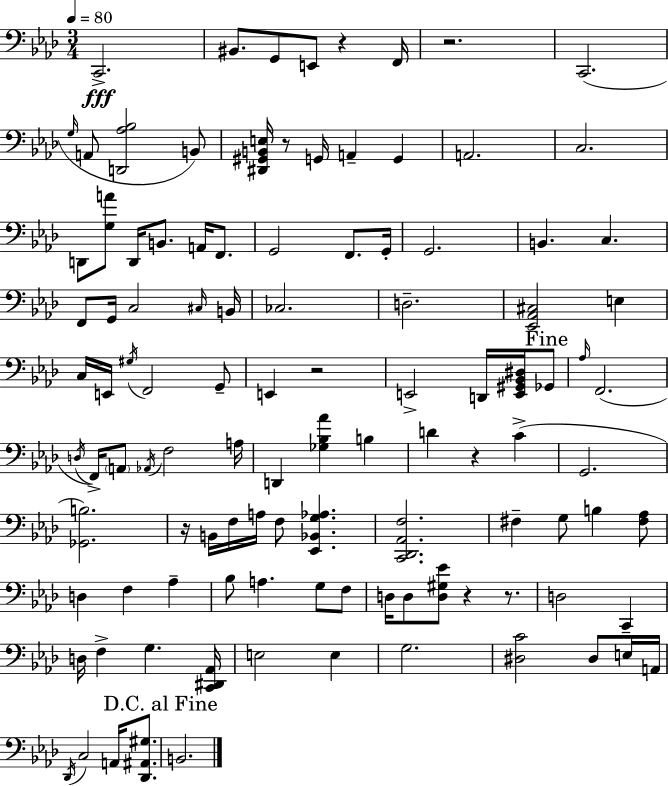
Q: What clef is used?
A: bass